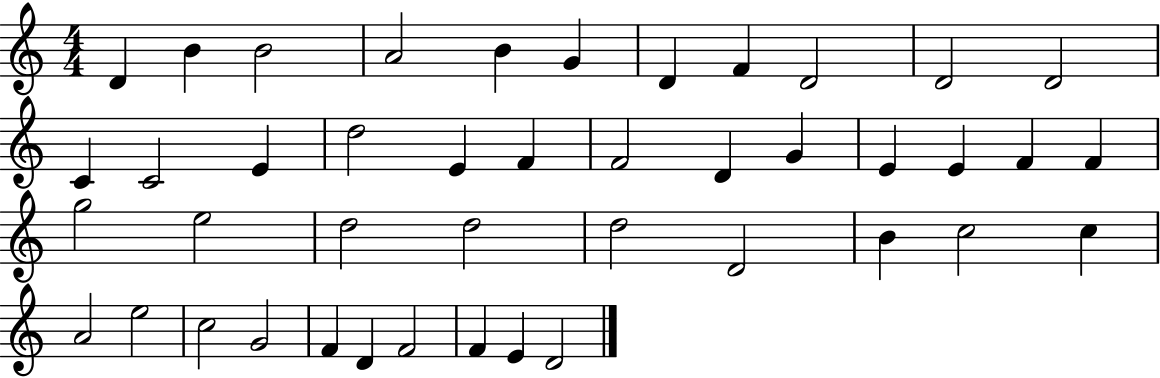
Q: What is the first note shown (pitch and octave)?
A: D4